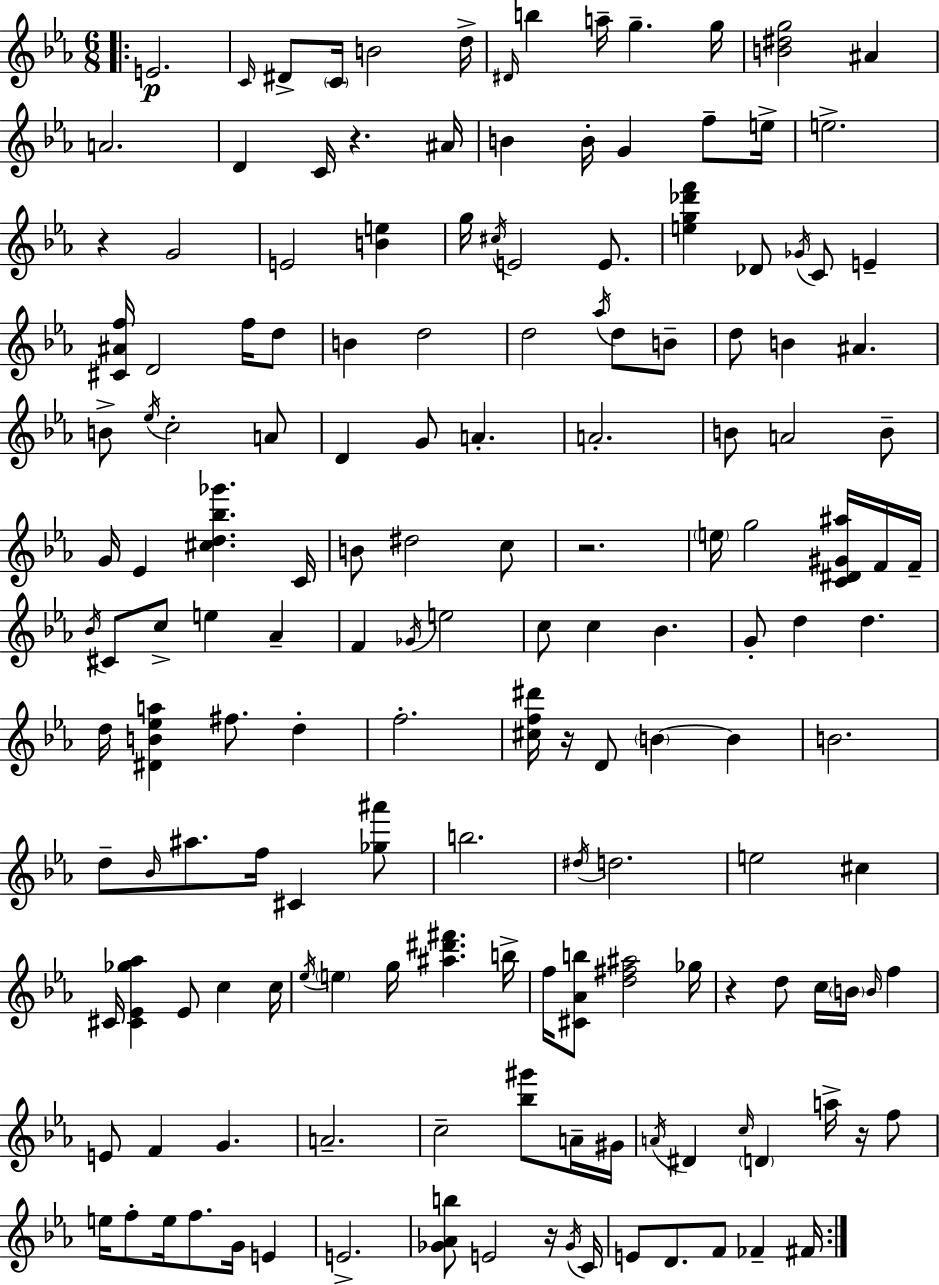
X:1
T:
M:6/8
L:1/8
K:Eb
|: !p!=E6 | {C/2} !accent!^D C/2 =B4 !accent!=d/2 | {^D/2} =b2 !tenuto!=a/2 !tenuto!g3 g/2 | [=B^dg]4 ^A2 |
=A6 | D2 C/2 z3 ^A/2 | =B2 .=B/2 G2 !tenuto!f !accent!=e/2 | !accent!=e6 |
z2 G4 | =E4 [=B=e]2 | g/2 {/^c/2} =E4 =E3/2 | [=eg_d'f']2 _D {/_G/2} C !tenuto!=E2 |
[^C^Af]/2 D4 f/2 d | =B2 d4 | d4 {/a/2} d !tenuto!=B | d =B2 ^A3 |
!accent!=B {/e/2} .c4 =A | D2 G .=A3 | .=A6 | =B =A4 !tenuto!=B |
G/2 E2 [^cdb_g']3 =C/2 | =B ^d4 c | z6 | =e/2 g4 [C^D^G^a]/2 F/2 !tenuto!F/2 |
{/B/2} ^C !accent!=c =e2 !tenuto!A2 | F2 {/_G/2} =e4 | c c2 B3 | .G d2 d3 |
d/2 [^D=Be=a]2 ^f3/2 .=d2 | .f6 | [^cf^d']/2 z/2 =D =B2- =B2 | =B6 |
!tenuto!d {B/2} ^a3/2 f/2 ^C2 [_g^a'] | =b6 | {/^d/2} =d6 | =e4 ^c2 |
^C/2 [^CE_ga]2 E =c2 =c/2 | {/e/2} =e2 g/2 [^a^d'^f']3 !accent!=b/2 | f/2 [^CA=b] [d^f^a]4 _g/2 | z2 d c/2 =B/2 {=B/2} f2 |
=E F2 G3 | !tenuto!=A6 | !tenuto!c4 [b^g'] !tenuto!=A/2 ^G/2 | {/=A/2} ^D2 {c/2} =D2 !accent!=a/2 z/2 f |
=e/2 .f =e/2 f3/2 G/2 =E2 | !accent!=E6 | [_GA=b] =E4 z/2 {/_G/2} C/2 | =E D3/2 F !tenuto!_F2 ^F/2 :|